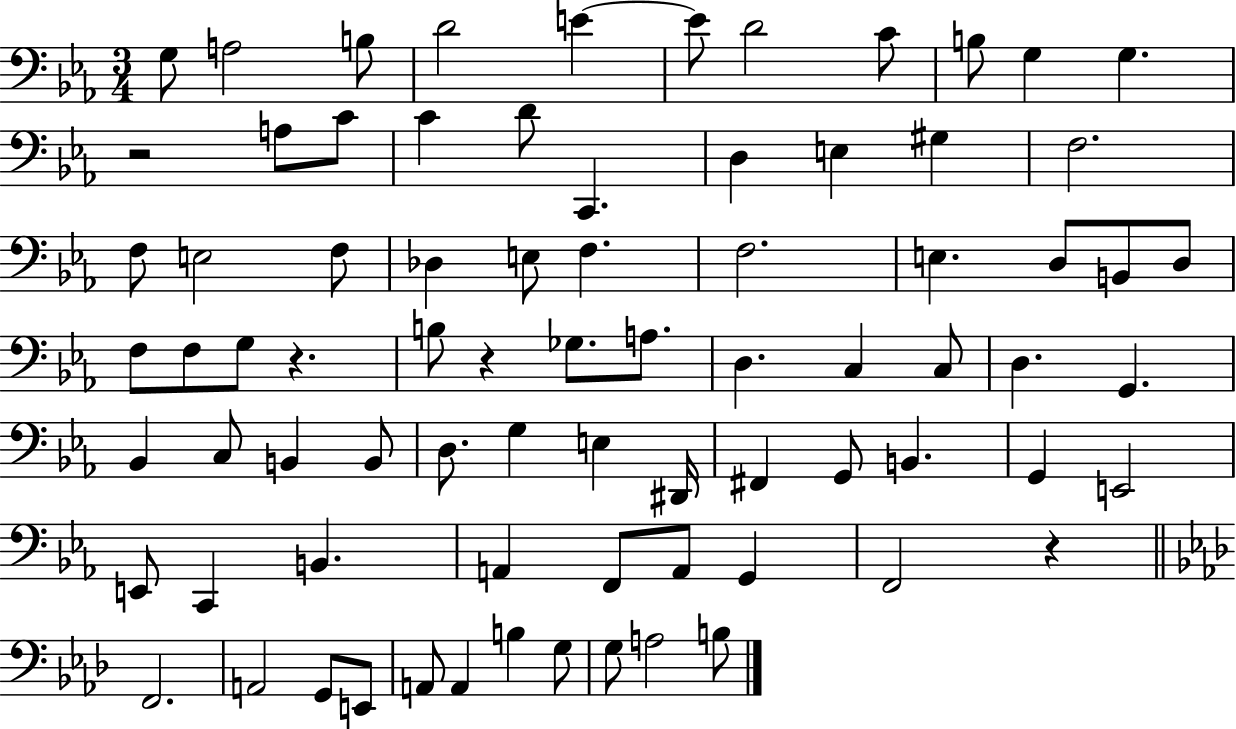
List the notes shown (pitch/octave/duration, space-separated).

G3/e A3/h B3/e D4/h E4/q E4/e D4/h C4/e B3/e G3/q G3/q. R/h A3/e C4/e C4/q D4/e C2/q. D3/q E3/q G#3/q F3/h. F3/e E3/h F3/e Db3/q E3/e F3/q. F3/h. E3/q. D3/e B2/e D3/e F3/e F3/e G3/e R/q. B3/e R/q Gb3/e. A3/e. D3/q. C3/q C3/e D3/q. G2/q. Bb2/q C3/e B2/q B2/e D3/e. G3/q E3/q D#2/s F#2/q G2/e B2/q. G2/q E2/h E2/e C2/q B2/q. A2/q F2/e A2/e G2/q F2/h R/q F2/h. A2/h G2/e E2/e A2/e A2/q B3/q G3/e G3/e A3/h B3/e